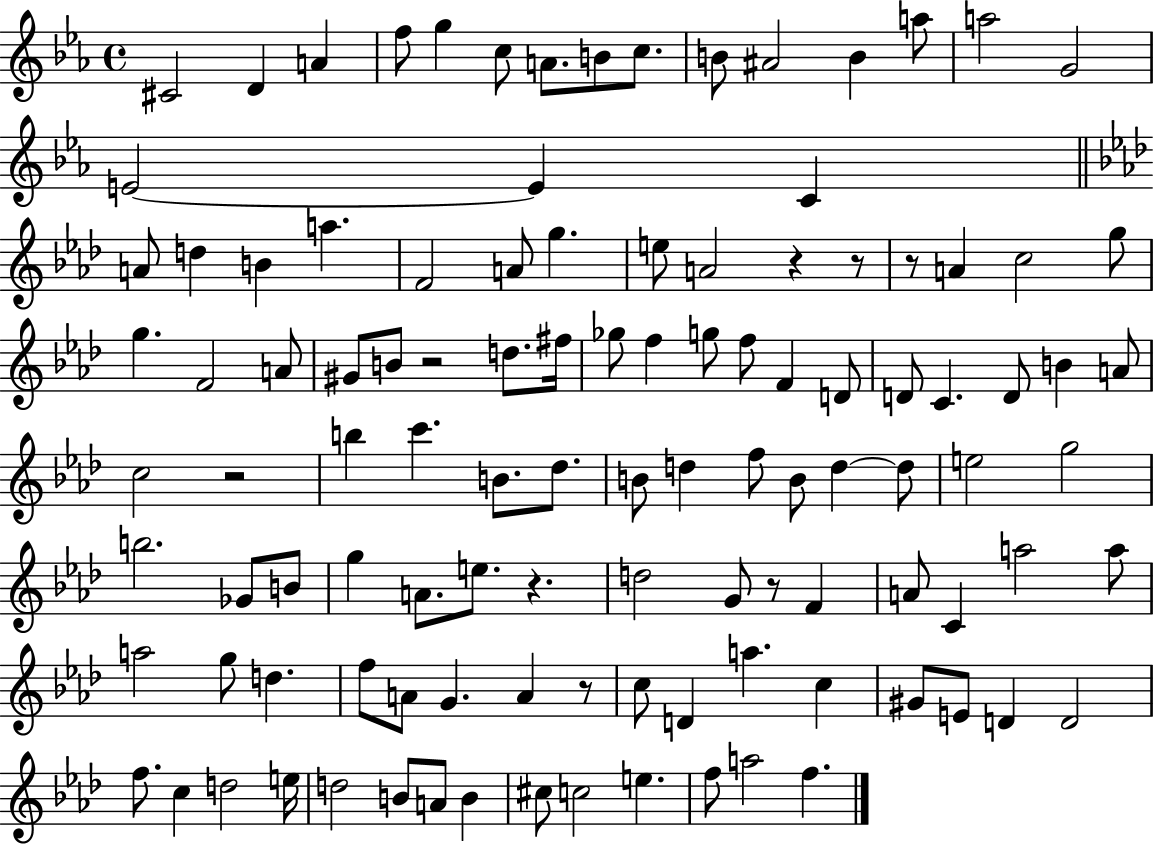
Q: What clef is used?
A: treble